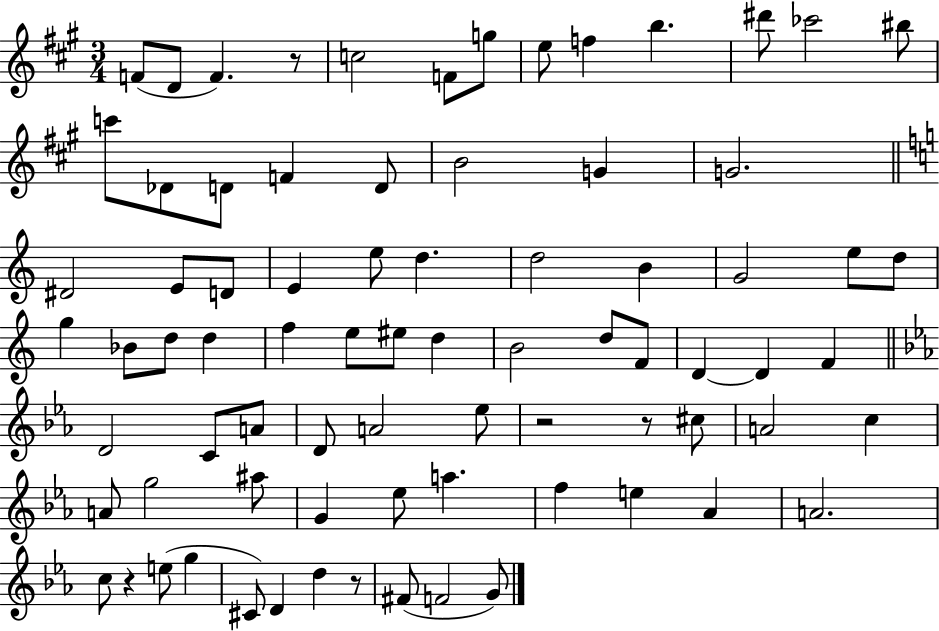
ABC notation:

X:1
T:
M:3/4
L:1/8
K:A
(=F D =F3) z | =c4 =F =g | e =f2 b3 | ^d' _c'4 ^b |
=c' _D =D =F2 =D | B4 =G2 | =G6 ||
K:C
^D4 E =D | E2 e d3 | d4 B2 | G4 e d |
g2 _B d d2 | f2 e ^e d2 | B4 d F | D2- D2 F2 ||
K:Eb
D4 C =A | D =A4 e | z4 z ^c | =A4 c2 |
=A g4 ^a | G2 e =a3 | f2 =e2 A2 | =A6 |
c z2 (=e g2 | ^C) D2 d2 z | (^F =F4 G) |]